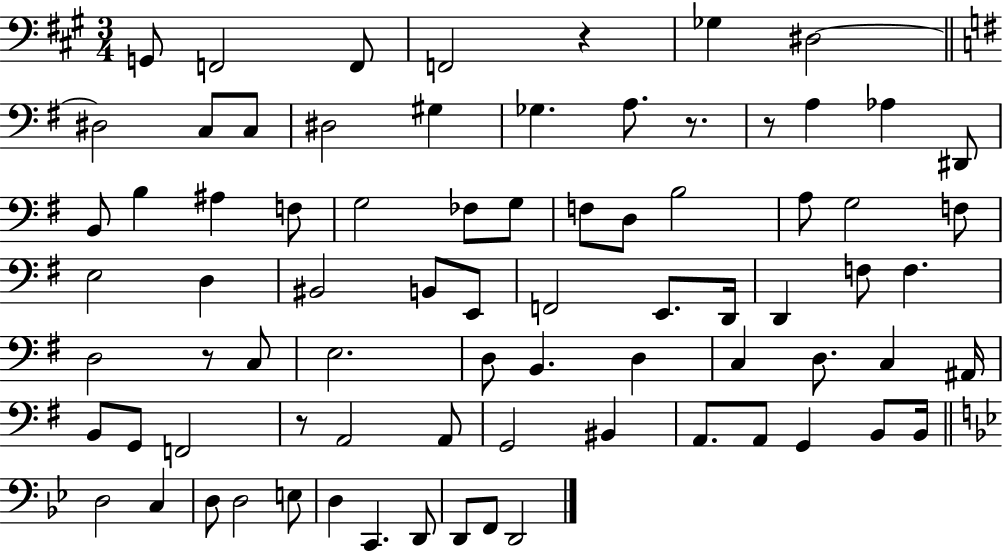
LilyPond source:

{
  \clef bass
  \numericTimeSignature
  \time 3/4
  \key a \major
  g,8 f,2 f,8 | f,2 r4 | ges4 dis2~ | \bar "||" \break \key g \major dis2 c8 c8 | dis2 gis4 | ges4. a8. r8. | r8 a4 aes4 dis,8 | \break b,8 b4 ais4 f8 | g2 fes8 g8 | f8 d8 b2 | a8 g2 f8 | \break e2 d4 | bis,2 b,8 e,8 | f,2 e,8. d,16 | d,4 f8 f4. | \break d2 r8 c8 | e2. | d8 b,4. d4 | c4 d8. c4 ais,16 | \break b,8 g,8 f,2 | r8 a,2 a,8 | g,2 bis,4 | a,8. a,8 g,4 b,8 b,16 | \break \bar "||" \break \key g \minor d2 c4 | d8 d2 e8 | d4 c,4. d,8 | d,8 f,8 d,2 | \break \bar "|."
}